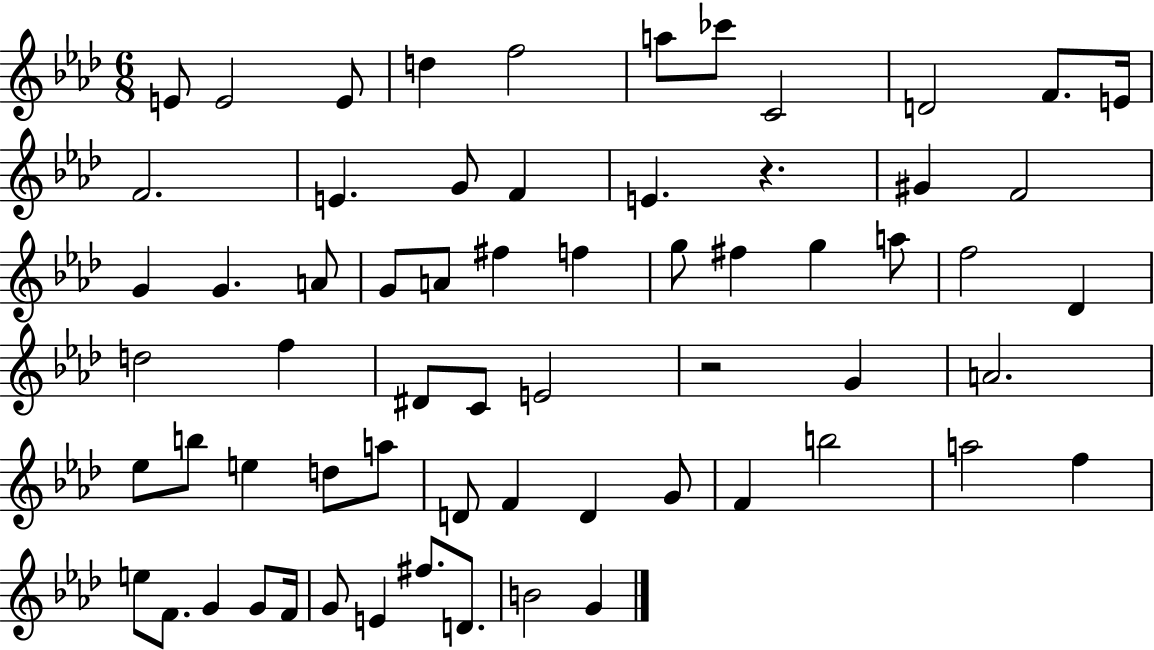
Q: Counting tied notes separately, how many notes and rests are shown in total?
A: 64